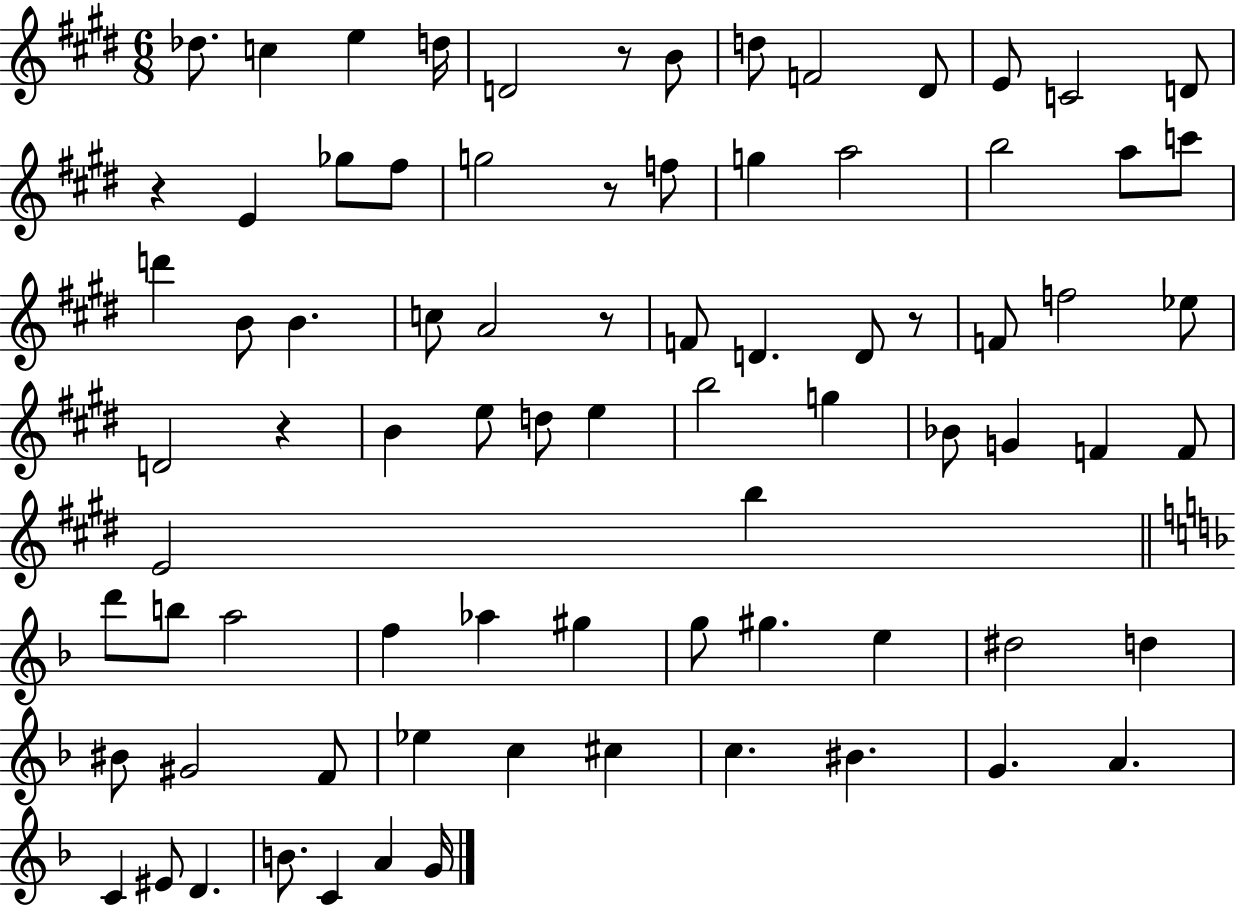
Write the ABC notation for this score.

X:1
T:
M:6/8
L:1/8
K:E
_d3/2 =c2 e2 =d/2 | =D4 z B | =d =F4 ^D | E =C4 =D |
z2 E2 _g f | =g4 z =f | =g2 a4 | b4 a =c' |
=d'2 B B3 | =c A4 z | =F =D3 =D z | =F =f4 _e |
=D4 z2 | B2 e =d e2 | b4 =g2 | _B =G2 =F2 =F |
E4 b2 ||
K:F
d' =b a4 | f2 _a2 ^g2 | g ^g3 e2 | ^d4 =d2 |
^B ^G4 F | _e2 c2 ^c2 | c3 ^B3 | G3 A3 |
C2 ^E D3 | =B3/2 C2 A2 G/2 |]